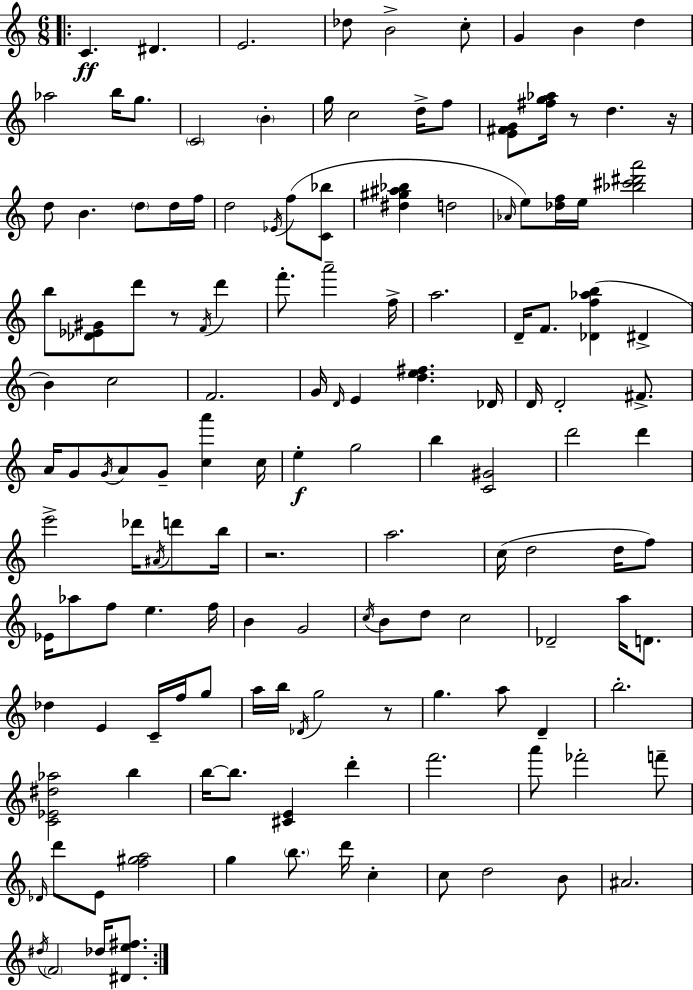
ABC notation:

X:1
T:
M:6/8
L:1/8
K:C
|: !ff!C3 ^D3 | E6 | _d !accent!B4 .c | G2 B2 d2 |
_a4 b/2 g3/2 | C4 .B2 | g/2 c4 !accent!d/2 f | [E^FG] [^fg_a]/2 z d3 z/2 |
d B3 d d/2 f/2 | d4 {/_E/2} (f [C_b] | [^d^g^a_b]2 =d4 | {_A/2} e) [_df]/2 e/2 [_b^c'^d'=a']4 |
b [_D_E^G] =d' z {/F/2} =d'2 | .f'3/2 !tenuto!a'4 !accent!f/2 | a6 | !tenuto!D/2 F3/2 ([_Df_ab]2 !accent!^D2 |
B2) c4 | F6 | G/2 {D/2} E2 [de^f]3 _D/2 | D/2 .D4 !accent!^F3/2 |
A/2 G {/G/2} A !tenuto!G [ca']2 c/2 | !f!.e2 g4 | b2 [C^G]4 | d'4 d'2 |
!accent!e'4 _d'/2 {/^A/2} =d' b/2 | z6 | a6 | (c/2 d4 d/2 f) |
_E/2 _a f =e3 f/2 | B2 G4 | {/c/2} B d c4 | !tenuto!_D4 a/2 =D3/2 |
_d2 E2 !tenuto!C/2 f/2 g | a/2 b/2 {/_D/2} g4 z | g3 a !tenuto!D2 | .b6 |
[C_E^d_a]4 b2 | b/2- b3/2 [^CE]2 .d'2 | f'6 | a' ._f'4 !tenuto!=f' |
{_D/2} =d' E [f^ga]4 | g2 b3/2 d'/2 .c2 | c d4 B | ^A6 |
{/^d/2} F4 _d/2 [^De^f]3/2 :|